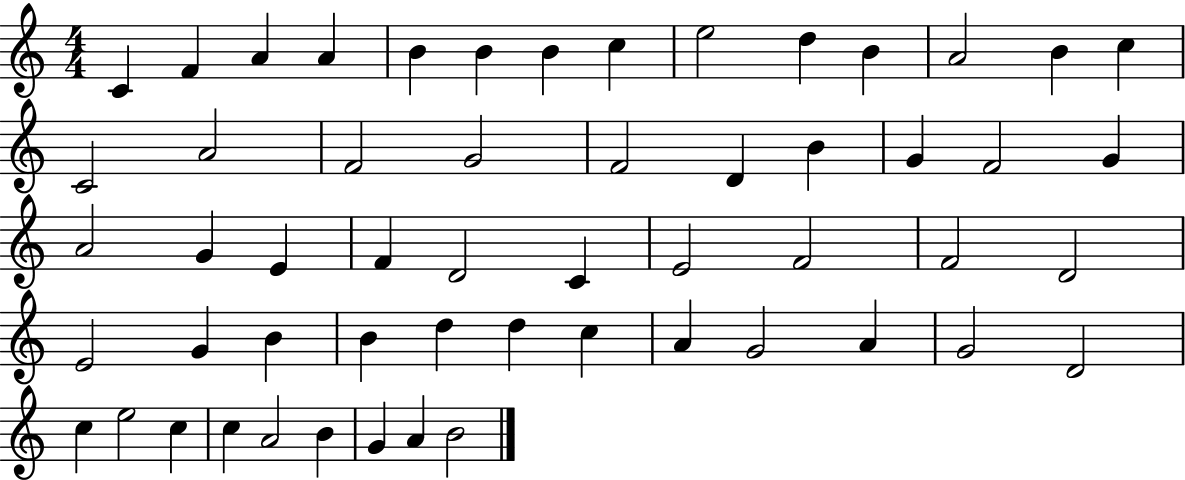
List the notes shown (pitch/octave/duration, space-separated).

C4/q F4/q A4/q A4/q B4/q B4/q B4/q C5/q E5/h D5/q B4/q A4/h B4/q C5/q C4/h A4/h F4/h G4/h F4/h D4/q B4/q G4/q F4/h G4/q A4/h G4/q E4/q F4/q D4/h C4/q E4/h F4/h F4/h D4/h E4/h G4/q B4/q B4/q D5/q D5/q C5/q A4/q G4/h A4/q G4/h D4/h C5/q E5/h C5/q C5/q A4/h B4/q G4/q A4/q B4/h